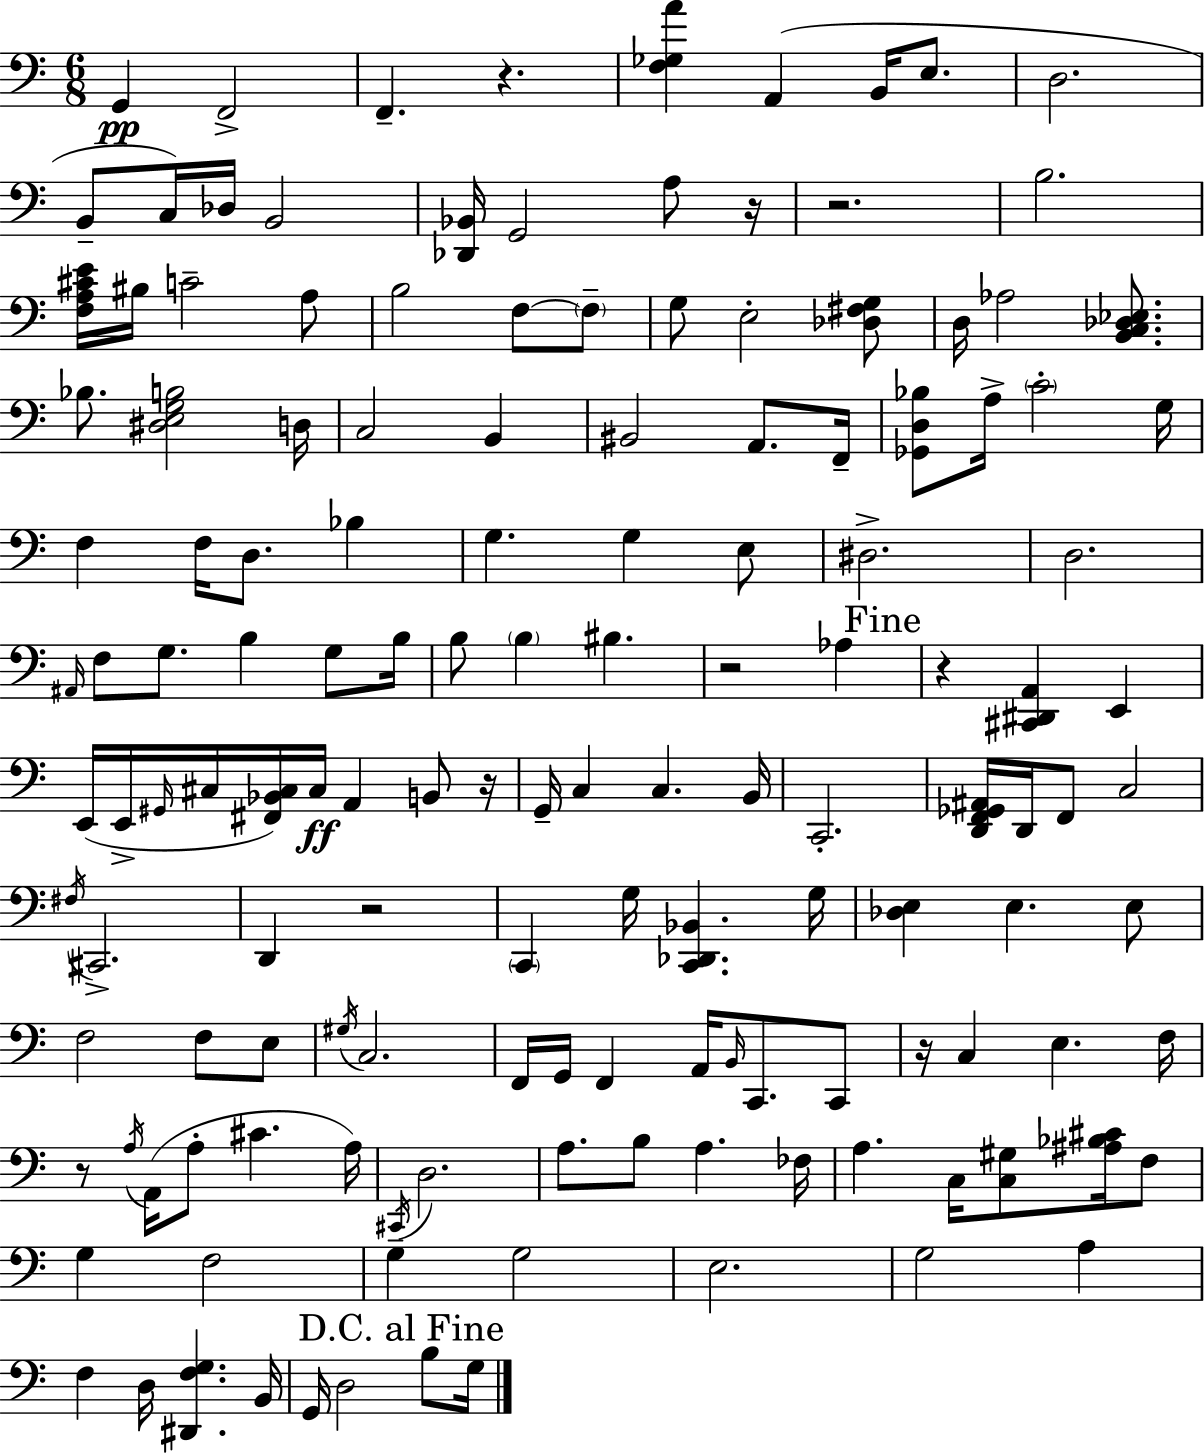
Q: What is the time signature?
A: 6/8